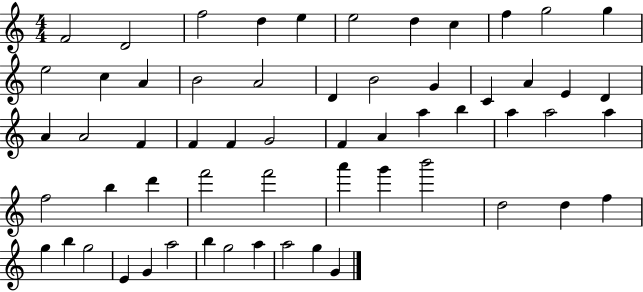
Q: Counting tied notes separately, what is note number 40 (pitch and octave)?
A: F6